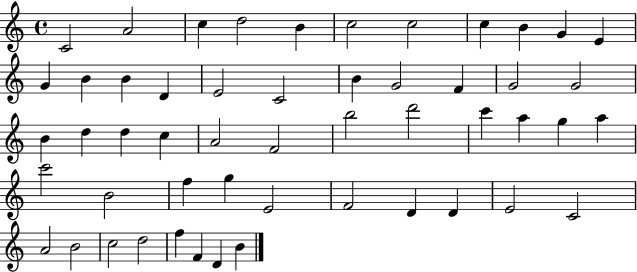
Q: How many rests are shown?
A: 0